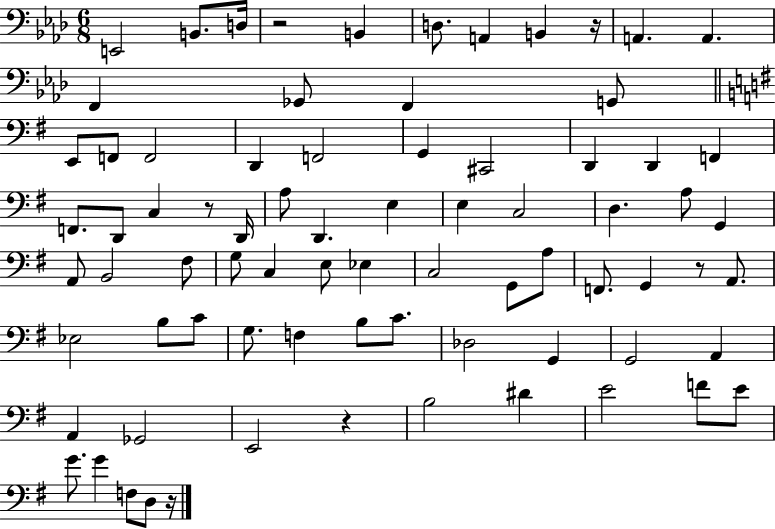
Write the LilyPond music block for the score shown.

{
  \clef bass
  \numericTimeSignature
  \time 6/8
  \key aes \major
  e,2 b,8. d16 | r2 b,4 | d8. a,4 b,4 r16 | a,4. a,4. | \break f,4 ges,8 f,4 g,8 | \bar "||" \break \key e \minor e,8 f,8 f,2 | d,4 f,2 | g,4 cis,2 | d,4 d,4 f,4 | \break f,8. d,8 c4 r8 d,16 | a8 d,4. e4 | e4 c2 | d4. a8 g,4 | \break a,8 b,2 fis8 | g8 c4 e8 ees4 | c2 g,8 a8 | f,8. g,4 r8 a,8. | \break ees2 b8 c'8 | g8. f4 b8 c'8. | des2 g,4 | g,2 a,4 | \break a,4 ges,2 | e,2 r4 | b2 dis'4 | e'2 f'8 e'8 | \break g'8. g'4 f8 d8 r16 | \bar "|."
}